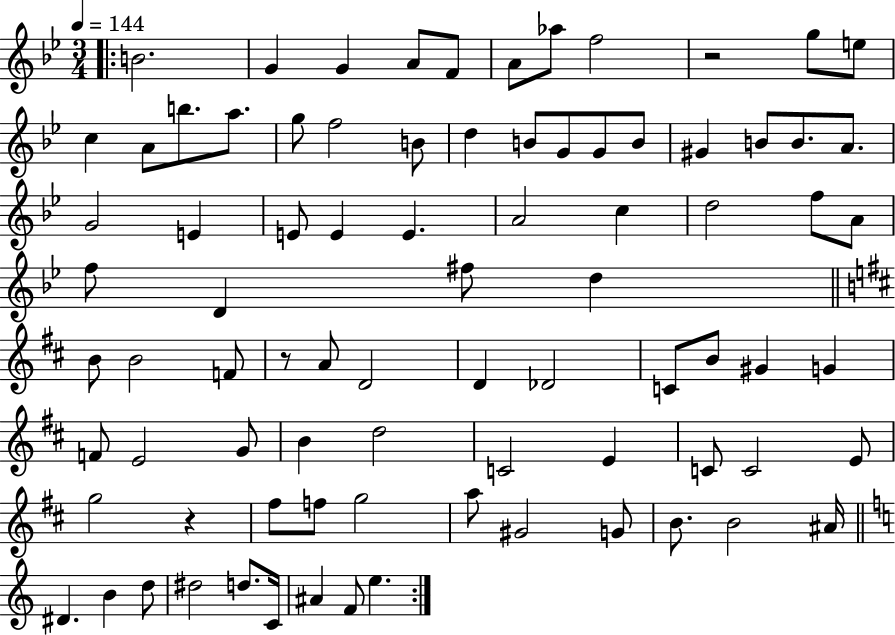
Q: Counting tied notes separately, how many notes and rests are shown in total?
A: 83